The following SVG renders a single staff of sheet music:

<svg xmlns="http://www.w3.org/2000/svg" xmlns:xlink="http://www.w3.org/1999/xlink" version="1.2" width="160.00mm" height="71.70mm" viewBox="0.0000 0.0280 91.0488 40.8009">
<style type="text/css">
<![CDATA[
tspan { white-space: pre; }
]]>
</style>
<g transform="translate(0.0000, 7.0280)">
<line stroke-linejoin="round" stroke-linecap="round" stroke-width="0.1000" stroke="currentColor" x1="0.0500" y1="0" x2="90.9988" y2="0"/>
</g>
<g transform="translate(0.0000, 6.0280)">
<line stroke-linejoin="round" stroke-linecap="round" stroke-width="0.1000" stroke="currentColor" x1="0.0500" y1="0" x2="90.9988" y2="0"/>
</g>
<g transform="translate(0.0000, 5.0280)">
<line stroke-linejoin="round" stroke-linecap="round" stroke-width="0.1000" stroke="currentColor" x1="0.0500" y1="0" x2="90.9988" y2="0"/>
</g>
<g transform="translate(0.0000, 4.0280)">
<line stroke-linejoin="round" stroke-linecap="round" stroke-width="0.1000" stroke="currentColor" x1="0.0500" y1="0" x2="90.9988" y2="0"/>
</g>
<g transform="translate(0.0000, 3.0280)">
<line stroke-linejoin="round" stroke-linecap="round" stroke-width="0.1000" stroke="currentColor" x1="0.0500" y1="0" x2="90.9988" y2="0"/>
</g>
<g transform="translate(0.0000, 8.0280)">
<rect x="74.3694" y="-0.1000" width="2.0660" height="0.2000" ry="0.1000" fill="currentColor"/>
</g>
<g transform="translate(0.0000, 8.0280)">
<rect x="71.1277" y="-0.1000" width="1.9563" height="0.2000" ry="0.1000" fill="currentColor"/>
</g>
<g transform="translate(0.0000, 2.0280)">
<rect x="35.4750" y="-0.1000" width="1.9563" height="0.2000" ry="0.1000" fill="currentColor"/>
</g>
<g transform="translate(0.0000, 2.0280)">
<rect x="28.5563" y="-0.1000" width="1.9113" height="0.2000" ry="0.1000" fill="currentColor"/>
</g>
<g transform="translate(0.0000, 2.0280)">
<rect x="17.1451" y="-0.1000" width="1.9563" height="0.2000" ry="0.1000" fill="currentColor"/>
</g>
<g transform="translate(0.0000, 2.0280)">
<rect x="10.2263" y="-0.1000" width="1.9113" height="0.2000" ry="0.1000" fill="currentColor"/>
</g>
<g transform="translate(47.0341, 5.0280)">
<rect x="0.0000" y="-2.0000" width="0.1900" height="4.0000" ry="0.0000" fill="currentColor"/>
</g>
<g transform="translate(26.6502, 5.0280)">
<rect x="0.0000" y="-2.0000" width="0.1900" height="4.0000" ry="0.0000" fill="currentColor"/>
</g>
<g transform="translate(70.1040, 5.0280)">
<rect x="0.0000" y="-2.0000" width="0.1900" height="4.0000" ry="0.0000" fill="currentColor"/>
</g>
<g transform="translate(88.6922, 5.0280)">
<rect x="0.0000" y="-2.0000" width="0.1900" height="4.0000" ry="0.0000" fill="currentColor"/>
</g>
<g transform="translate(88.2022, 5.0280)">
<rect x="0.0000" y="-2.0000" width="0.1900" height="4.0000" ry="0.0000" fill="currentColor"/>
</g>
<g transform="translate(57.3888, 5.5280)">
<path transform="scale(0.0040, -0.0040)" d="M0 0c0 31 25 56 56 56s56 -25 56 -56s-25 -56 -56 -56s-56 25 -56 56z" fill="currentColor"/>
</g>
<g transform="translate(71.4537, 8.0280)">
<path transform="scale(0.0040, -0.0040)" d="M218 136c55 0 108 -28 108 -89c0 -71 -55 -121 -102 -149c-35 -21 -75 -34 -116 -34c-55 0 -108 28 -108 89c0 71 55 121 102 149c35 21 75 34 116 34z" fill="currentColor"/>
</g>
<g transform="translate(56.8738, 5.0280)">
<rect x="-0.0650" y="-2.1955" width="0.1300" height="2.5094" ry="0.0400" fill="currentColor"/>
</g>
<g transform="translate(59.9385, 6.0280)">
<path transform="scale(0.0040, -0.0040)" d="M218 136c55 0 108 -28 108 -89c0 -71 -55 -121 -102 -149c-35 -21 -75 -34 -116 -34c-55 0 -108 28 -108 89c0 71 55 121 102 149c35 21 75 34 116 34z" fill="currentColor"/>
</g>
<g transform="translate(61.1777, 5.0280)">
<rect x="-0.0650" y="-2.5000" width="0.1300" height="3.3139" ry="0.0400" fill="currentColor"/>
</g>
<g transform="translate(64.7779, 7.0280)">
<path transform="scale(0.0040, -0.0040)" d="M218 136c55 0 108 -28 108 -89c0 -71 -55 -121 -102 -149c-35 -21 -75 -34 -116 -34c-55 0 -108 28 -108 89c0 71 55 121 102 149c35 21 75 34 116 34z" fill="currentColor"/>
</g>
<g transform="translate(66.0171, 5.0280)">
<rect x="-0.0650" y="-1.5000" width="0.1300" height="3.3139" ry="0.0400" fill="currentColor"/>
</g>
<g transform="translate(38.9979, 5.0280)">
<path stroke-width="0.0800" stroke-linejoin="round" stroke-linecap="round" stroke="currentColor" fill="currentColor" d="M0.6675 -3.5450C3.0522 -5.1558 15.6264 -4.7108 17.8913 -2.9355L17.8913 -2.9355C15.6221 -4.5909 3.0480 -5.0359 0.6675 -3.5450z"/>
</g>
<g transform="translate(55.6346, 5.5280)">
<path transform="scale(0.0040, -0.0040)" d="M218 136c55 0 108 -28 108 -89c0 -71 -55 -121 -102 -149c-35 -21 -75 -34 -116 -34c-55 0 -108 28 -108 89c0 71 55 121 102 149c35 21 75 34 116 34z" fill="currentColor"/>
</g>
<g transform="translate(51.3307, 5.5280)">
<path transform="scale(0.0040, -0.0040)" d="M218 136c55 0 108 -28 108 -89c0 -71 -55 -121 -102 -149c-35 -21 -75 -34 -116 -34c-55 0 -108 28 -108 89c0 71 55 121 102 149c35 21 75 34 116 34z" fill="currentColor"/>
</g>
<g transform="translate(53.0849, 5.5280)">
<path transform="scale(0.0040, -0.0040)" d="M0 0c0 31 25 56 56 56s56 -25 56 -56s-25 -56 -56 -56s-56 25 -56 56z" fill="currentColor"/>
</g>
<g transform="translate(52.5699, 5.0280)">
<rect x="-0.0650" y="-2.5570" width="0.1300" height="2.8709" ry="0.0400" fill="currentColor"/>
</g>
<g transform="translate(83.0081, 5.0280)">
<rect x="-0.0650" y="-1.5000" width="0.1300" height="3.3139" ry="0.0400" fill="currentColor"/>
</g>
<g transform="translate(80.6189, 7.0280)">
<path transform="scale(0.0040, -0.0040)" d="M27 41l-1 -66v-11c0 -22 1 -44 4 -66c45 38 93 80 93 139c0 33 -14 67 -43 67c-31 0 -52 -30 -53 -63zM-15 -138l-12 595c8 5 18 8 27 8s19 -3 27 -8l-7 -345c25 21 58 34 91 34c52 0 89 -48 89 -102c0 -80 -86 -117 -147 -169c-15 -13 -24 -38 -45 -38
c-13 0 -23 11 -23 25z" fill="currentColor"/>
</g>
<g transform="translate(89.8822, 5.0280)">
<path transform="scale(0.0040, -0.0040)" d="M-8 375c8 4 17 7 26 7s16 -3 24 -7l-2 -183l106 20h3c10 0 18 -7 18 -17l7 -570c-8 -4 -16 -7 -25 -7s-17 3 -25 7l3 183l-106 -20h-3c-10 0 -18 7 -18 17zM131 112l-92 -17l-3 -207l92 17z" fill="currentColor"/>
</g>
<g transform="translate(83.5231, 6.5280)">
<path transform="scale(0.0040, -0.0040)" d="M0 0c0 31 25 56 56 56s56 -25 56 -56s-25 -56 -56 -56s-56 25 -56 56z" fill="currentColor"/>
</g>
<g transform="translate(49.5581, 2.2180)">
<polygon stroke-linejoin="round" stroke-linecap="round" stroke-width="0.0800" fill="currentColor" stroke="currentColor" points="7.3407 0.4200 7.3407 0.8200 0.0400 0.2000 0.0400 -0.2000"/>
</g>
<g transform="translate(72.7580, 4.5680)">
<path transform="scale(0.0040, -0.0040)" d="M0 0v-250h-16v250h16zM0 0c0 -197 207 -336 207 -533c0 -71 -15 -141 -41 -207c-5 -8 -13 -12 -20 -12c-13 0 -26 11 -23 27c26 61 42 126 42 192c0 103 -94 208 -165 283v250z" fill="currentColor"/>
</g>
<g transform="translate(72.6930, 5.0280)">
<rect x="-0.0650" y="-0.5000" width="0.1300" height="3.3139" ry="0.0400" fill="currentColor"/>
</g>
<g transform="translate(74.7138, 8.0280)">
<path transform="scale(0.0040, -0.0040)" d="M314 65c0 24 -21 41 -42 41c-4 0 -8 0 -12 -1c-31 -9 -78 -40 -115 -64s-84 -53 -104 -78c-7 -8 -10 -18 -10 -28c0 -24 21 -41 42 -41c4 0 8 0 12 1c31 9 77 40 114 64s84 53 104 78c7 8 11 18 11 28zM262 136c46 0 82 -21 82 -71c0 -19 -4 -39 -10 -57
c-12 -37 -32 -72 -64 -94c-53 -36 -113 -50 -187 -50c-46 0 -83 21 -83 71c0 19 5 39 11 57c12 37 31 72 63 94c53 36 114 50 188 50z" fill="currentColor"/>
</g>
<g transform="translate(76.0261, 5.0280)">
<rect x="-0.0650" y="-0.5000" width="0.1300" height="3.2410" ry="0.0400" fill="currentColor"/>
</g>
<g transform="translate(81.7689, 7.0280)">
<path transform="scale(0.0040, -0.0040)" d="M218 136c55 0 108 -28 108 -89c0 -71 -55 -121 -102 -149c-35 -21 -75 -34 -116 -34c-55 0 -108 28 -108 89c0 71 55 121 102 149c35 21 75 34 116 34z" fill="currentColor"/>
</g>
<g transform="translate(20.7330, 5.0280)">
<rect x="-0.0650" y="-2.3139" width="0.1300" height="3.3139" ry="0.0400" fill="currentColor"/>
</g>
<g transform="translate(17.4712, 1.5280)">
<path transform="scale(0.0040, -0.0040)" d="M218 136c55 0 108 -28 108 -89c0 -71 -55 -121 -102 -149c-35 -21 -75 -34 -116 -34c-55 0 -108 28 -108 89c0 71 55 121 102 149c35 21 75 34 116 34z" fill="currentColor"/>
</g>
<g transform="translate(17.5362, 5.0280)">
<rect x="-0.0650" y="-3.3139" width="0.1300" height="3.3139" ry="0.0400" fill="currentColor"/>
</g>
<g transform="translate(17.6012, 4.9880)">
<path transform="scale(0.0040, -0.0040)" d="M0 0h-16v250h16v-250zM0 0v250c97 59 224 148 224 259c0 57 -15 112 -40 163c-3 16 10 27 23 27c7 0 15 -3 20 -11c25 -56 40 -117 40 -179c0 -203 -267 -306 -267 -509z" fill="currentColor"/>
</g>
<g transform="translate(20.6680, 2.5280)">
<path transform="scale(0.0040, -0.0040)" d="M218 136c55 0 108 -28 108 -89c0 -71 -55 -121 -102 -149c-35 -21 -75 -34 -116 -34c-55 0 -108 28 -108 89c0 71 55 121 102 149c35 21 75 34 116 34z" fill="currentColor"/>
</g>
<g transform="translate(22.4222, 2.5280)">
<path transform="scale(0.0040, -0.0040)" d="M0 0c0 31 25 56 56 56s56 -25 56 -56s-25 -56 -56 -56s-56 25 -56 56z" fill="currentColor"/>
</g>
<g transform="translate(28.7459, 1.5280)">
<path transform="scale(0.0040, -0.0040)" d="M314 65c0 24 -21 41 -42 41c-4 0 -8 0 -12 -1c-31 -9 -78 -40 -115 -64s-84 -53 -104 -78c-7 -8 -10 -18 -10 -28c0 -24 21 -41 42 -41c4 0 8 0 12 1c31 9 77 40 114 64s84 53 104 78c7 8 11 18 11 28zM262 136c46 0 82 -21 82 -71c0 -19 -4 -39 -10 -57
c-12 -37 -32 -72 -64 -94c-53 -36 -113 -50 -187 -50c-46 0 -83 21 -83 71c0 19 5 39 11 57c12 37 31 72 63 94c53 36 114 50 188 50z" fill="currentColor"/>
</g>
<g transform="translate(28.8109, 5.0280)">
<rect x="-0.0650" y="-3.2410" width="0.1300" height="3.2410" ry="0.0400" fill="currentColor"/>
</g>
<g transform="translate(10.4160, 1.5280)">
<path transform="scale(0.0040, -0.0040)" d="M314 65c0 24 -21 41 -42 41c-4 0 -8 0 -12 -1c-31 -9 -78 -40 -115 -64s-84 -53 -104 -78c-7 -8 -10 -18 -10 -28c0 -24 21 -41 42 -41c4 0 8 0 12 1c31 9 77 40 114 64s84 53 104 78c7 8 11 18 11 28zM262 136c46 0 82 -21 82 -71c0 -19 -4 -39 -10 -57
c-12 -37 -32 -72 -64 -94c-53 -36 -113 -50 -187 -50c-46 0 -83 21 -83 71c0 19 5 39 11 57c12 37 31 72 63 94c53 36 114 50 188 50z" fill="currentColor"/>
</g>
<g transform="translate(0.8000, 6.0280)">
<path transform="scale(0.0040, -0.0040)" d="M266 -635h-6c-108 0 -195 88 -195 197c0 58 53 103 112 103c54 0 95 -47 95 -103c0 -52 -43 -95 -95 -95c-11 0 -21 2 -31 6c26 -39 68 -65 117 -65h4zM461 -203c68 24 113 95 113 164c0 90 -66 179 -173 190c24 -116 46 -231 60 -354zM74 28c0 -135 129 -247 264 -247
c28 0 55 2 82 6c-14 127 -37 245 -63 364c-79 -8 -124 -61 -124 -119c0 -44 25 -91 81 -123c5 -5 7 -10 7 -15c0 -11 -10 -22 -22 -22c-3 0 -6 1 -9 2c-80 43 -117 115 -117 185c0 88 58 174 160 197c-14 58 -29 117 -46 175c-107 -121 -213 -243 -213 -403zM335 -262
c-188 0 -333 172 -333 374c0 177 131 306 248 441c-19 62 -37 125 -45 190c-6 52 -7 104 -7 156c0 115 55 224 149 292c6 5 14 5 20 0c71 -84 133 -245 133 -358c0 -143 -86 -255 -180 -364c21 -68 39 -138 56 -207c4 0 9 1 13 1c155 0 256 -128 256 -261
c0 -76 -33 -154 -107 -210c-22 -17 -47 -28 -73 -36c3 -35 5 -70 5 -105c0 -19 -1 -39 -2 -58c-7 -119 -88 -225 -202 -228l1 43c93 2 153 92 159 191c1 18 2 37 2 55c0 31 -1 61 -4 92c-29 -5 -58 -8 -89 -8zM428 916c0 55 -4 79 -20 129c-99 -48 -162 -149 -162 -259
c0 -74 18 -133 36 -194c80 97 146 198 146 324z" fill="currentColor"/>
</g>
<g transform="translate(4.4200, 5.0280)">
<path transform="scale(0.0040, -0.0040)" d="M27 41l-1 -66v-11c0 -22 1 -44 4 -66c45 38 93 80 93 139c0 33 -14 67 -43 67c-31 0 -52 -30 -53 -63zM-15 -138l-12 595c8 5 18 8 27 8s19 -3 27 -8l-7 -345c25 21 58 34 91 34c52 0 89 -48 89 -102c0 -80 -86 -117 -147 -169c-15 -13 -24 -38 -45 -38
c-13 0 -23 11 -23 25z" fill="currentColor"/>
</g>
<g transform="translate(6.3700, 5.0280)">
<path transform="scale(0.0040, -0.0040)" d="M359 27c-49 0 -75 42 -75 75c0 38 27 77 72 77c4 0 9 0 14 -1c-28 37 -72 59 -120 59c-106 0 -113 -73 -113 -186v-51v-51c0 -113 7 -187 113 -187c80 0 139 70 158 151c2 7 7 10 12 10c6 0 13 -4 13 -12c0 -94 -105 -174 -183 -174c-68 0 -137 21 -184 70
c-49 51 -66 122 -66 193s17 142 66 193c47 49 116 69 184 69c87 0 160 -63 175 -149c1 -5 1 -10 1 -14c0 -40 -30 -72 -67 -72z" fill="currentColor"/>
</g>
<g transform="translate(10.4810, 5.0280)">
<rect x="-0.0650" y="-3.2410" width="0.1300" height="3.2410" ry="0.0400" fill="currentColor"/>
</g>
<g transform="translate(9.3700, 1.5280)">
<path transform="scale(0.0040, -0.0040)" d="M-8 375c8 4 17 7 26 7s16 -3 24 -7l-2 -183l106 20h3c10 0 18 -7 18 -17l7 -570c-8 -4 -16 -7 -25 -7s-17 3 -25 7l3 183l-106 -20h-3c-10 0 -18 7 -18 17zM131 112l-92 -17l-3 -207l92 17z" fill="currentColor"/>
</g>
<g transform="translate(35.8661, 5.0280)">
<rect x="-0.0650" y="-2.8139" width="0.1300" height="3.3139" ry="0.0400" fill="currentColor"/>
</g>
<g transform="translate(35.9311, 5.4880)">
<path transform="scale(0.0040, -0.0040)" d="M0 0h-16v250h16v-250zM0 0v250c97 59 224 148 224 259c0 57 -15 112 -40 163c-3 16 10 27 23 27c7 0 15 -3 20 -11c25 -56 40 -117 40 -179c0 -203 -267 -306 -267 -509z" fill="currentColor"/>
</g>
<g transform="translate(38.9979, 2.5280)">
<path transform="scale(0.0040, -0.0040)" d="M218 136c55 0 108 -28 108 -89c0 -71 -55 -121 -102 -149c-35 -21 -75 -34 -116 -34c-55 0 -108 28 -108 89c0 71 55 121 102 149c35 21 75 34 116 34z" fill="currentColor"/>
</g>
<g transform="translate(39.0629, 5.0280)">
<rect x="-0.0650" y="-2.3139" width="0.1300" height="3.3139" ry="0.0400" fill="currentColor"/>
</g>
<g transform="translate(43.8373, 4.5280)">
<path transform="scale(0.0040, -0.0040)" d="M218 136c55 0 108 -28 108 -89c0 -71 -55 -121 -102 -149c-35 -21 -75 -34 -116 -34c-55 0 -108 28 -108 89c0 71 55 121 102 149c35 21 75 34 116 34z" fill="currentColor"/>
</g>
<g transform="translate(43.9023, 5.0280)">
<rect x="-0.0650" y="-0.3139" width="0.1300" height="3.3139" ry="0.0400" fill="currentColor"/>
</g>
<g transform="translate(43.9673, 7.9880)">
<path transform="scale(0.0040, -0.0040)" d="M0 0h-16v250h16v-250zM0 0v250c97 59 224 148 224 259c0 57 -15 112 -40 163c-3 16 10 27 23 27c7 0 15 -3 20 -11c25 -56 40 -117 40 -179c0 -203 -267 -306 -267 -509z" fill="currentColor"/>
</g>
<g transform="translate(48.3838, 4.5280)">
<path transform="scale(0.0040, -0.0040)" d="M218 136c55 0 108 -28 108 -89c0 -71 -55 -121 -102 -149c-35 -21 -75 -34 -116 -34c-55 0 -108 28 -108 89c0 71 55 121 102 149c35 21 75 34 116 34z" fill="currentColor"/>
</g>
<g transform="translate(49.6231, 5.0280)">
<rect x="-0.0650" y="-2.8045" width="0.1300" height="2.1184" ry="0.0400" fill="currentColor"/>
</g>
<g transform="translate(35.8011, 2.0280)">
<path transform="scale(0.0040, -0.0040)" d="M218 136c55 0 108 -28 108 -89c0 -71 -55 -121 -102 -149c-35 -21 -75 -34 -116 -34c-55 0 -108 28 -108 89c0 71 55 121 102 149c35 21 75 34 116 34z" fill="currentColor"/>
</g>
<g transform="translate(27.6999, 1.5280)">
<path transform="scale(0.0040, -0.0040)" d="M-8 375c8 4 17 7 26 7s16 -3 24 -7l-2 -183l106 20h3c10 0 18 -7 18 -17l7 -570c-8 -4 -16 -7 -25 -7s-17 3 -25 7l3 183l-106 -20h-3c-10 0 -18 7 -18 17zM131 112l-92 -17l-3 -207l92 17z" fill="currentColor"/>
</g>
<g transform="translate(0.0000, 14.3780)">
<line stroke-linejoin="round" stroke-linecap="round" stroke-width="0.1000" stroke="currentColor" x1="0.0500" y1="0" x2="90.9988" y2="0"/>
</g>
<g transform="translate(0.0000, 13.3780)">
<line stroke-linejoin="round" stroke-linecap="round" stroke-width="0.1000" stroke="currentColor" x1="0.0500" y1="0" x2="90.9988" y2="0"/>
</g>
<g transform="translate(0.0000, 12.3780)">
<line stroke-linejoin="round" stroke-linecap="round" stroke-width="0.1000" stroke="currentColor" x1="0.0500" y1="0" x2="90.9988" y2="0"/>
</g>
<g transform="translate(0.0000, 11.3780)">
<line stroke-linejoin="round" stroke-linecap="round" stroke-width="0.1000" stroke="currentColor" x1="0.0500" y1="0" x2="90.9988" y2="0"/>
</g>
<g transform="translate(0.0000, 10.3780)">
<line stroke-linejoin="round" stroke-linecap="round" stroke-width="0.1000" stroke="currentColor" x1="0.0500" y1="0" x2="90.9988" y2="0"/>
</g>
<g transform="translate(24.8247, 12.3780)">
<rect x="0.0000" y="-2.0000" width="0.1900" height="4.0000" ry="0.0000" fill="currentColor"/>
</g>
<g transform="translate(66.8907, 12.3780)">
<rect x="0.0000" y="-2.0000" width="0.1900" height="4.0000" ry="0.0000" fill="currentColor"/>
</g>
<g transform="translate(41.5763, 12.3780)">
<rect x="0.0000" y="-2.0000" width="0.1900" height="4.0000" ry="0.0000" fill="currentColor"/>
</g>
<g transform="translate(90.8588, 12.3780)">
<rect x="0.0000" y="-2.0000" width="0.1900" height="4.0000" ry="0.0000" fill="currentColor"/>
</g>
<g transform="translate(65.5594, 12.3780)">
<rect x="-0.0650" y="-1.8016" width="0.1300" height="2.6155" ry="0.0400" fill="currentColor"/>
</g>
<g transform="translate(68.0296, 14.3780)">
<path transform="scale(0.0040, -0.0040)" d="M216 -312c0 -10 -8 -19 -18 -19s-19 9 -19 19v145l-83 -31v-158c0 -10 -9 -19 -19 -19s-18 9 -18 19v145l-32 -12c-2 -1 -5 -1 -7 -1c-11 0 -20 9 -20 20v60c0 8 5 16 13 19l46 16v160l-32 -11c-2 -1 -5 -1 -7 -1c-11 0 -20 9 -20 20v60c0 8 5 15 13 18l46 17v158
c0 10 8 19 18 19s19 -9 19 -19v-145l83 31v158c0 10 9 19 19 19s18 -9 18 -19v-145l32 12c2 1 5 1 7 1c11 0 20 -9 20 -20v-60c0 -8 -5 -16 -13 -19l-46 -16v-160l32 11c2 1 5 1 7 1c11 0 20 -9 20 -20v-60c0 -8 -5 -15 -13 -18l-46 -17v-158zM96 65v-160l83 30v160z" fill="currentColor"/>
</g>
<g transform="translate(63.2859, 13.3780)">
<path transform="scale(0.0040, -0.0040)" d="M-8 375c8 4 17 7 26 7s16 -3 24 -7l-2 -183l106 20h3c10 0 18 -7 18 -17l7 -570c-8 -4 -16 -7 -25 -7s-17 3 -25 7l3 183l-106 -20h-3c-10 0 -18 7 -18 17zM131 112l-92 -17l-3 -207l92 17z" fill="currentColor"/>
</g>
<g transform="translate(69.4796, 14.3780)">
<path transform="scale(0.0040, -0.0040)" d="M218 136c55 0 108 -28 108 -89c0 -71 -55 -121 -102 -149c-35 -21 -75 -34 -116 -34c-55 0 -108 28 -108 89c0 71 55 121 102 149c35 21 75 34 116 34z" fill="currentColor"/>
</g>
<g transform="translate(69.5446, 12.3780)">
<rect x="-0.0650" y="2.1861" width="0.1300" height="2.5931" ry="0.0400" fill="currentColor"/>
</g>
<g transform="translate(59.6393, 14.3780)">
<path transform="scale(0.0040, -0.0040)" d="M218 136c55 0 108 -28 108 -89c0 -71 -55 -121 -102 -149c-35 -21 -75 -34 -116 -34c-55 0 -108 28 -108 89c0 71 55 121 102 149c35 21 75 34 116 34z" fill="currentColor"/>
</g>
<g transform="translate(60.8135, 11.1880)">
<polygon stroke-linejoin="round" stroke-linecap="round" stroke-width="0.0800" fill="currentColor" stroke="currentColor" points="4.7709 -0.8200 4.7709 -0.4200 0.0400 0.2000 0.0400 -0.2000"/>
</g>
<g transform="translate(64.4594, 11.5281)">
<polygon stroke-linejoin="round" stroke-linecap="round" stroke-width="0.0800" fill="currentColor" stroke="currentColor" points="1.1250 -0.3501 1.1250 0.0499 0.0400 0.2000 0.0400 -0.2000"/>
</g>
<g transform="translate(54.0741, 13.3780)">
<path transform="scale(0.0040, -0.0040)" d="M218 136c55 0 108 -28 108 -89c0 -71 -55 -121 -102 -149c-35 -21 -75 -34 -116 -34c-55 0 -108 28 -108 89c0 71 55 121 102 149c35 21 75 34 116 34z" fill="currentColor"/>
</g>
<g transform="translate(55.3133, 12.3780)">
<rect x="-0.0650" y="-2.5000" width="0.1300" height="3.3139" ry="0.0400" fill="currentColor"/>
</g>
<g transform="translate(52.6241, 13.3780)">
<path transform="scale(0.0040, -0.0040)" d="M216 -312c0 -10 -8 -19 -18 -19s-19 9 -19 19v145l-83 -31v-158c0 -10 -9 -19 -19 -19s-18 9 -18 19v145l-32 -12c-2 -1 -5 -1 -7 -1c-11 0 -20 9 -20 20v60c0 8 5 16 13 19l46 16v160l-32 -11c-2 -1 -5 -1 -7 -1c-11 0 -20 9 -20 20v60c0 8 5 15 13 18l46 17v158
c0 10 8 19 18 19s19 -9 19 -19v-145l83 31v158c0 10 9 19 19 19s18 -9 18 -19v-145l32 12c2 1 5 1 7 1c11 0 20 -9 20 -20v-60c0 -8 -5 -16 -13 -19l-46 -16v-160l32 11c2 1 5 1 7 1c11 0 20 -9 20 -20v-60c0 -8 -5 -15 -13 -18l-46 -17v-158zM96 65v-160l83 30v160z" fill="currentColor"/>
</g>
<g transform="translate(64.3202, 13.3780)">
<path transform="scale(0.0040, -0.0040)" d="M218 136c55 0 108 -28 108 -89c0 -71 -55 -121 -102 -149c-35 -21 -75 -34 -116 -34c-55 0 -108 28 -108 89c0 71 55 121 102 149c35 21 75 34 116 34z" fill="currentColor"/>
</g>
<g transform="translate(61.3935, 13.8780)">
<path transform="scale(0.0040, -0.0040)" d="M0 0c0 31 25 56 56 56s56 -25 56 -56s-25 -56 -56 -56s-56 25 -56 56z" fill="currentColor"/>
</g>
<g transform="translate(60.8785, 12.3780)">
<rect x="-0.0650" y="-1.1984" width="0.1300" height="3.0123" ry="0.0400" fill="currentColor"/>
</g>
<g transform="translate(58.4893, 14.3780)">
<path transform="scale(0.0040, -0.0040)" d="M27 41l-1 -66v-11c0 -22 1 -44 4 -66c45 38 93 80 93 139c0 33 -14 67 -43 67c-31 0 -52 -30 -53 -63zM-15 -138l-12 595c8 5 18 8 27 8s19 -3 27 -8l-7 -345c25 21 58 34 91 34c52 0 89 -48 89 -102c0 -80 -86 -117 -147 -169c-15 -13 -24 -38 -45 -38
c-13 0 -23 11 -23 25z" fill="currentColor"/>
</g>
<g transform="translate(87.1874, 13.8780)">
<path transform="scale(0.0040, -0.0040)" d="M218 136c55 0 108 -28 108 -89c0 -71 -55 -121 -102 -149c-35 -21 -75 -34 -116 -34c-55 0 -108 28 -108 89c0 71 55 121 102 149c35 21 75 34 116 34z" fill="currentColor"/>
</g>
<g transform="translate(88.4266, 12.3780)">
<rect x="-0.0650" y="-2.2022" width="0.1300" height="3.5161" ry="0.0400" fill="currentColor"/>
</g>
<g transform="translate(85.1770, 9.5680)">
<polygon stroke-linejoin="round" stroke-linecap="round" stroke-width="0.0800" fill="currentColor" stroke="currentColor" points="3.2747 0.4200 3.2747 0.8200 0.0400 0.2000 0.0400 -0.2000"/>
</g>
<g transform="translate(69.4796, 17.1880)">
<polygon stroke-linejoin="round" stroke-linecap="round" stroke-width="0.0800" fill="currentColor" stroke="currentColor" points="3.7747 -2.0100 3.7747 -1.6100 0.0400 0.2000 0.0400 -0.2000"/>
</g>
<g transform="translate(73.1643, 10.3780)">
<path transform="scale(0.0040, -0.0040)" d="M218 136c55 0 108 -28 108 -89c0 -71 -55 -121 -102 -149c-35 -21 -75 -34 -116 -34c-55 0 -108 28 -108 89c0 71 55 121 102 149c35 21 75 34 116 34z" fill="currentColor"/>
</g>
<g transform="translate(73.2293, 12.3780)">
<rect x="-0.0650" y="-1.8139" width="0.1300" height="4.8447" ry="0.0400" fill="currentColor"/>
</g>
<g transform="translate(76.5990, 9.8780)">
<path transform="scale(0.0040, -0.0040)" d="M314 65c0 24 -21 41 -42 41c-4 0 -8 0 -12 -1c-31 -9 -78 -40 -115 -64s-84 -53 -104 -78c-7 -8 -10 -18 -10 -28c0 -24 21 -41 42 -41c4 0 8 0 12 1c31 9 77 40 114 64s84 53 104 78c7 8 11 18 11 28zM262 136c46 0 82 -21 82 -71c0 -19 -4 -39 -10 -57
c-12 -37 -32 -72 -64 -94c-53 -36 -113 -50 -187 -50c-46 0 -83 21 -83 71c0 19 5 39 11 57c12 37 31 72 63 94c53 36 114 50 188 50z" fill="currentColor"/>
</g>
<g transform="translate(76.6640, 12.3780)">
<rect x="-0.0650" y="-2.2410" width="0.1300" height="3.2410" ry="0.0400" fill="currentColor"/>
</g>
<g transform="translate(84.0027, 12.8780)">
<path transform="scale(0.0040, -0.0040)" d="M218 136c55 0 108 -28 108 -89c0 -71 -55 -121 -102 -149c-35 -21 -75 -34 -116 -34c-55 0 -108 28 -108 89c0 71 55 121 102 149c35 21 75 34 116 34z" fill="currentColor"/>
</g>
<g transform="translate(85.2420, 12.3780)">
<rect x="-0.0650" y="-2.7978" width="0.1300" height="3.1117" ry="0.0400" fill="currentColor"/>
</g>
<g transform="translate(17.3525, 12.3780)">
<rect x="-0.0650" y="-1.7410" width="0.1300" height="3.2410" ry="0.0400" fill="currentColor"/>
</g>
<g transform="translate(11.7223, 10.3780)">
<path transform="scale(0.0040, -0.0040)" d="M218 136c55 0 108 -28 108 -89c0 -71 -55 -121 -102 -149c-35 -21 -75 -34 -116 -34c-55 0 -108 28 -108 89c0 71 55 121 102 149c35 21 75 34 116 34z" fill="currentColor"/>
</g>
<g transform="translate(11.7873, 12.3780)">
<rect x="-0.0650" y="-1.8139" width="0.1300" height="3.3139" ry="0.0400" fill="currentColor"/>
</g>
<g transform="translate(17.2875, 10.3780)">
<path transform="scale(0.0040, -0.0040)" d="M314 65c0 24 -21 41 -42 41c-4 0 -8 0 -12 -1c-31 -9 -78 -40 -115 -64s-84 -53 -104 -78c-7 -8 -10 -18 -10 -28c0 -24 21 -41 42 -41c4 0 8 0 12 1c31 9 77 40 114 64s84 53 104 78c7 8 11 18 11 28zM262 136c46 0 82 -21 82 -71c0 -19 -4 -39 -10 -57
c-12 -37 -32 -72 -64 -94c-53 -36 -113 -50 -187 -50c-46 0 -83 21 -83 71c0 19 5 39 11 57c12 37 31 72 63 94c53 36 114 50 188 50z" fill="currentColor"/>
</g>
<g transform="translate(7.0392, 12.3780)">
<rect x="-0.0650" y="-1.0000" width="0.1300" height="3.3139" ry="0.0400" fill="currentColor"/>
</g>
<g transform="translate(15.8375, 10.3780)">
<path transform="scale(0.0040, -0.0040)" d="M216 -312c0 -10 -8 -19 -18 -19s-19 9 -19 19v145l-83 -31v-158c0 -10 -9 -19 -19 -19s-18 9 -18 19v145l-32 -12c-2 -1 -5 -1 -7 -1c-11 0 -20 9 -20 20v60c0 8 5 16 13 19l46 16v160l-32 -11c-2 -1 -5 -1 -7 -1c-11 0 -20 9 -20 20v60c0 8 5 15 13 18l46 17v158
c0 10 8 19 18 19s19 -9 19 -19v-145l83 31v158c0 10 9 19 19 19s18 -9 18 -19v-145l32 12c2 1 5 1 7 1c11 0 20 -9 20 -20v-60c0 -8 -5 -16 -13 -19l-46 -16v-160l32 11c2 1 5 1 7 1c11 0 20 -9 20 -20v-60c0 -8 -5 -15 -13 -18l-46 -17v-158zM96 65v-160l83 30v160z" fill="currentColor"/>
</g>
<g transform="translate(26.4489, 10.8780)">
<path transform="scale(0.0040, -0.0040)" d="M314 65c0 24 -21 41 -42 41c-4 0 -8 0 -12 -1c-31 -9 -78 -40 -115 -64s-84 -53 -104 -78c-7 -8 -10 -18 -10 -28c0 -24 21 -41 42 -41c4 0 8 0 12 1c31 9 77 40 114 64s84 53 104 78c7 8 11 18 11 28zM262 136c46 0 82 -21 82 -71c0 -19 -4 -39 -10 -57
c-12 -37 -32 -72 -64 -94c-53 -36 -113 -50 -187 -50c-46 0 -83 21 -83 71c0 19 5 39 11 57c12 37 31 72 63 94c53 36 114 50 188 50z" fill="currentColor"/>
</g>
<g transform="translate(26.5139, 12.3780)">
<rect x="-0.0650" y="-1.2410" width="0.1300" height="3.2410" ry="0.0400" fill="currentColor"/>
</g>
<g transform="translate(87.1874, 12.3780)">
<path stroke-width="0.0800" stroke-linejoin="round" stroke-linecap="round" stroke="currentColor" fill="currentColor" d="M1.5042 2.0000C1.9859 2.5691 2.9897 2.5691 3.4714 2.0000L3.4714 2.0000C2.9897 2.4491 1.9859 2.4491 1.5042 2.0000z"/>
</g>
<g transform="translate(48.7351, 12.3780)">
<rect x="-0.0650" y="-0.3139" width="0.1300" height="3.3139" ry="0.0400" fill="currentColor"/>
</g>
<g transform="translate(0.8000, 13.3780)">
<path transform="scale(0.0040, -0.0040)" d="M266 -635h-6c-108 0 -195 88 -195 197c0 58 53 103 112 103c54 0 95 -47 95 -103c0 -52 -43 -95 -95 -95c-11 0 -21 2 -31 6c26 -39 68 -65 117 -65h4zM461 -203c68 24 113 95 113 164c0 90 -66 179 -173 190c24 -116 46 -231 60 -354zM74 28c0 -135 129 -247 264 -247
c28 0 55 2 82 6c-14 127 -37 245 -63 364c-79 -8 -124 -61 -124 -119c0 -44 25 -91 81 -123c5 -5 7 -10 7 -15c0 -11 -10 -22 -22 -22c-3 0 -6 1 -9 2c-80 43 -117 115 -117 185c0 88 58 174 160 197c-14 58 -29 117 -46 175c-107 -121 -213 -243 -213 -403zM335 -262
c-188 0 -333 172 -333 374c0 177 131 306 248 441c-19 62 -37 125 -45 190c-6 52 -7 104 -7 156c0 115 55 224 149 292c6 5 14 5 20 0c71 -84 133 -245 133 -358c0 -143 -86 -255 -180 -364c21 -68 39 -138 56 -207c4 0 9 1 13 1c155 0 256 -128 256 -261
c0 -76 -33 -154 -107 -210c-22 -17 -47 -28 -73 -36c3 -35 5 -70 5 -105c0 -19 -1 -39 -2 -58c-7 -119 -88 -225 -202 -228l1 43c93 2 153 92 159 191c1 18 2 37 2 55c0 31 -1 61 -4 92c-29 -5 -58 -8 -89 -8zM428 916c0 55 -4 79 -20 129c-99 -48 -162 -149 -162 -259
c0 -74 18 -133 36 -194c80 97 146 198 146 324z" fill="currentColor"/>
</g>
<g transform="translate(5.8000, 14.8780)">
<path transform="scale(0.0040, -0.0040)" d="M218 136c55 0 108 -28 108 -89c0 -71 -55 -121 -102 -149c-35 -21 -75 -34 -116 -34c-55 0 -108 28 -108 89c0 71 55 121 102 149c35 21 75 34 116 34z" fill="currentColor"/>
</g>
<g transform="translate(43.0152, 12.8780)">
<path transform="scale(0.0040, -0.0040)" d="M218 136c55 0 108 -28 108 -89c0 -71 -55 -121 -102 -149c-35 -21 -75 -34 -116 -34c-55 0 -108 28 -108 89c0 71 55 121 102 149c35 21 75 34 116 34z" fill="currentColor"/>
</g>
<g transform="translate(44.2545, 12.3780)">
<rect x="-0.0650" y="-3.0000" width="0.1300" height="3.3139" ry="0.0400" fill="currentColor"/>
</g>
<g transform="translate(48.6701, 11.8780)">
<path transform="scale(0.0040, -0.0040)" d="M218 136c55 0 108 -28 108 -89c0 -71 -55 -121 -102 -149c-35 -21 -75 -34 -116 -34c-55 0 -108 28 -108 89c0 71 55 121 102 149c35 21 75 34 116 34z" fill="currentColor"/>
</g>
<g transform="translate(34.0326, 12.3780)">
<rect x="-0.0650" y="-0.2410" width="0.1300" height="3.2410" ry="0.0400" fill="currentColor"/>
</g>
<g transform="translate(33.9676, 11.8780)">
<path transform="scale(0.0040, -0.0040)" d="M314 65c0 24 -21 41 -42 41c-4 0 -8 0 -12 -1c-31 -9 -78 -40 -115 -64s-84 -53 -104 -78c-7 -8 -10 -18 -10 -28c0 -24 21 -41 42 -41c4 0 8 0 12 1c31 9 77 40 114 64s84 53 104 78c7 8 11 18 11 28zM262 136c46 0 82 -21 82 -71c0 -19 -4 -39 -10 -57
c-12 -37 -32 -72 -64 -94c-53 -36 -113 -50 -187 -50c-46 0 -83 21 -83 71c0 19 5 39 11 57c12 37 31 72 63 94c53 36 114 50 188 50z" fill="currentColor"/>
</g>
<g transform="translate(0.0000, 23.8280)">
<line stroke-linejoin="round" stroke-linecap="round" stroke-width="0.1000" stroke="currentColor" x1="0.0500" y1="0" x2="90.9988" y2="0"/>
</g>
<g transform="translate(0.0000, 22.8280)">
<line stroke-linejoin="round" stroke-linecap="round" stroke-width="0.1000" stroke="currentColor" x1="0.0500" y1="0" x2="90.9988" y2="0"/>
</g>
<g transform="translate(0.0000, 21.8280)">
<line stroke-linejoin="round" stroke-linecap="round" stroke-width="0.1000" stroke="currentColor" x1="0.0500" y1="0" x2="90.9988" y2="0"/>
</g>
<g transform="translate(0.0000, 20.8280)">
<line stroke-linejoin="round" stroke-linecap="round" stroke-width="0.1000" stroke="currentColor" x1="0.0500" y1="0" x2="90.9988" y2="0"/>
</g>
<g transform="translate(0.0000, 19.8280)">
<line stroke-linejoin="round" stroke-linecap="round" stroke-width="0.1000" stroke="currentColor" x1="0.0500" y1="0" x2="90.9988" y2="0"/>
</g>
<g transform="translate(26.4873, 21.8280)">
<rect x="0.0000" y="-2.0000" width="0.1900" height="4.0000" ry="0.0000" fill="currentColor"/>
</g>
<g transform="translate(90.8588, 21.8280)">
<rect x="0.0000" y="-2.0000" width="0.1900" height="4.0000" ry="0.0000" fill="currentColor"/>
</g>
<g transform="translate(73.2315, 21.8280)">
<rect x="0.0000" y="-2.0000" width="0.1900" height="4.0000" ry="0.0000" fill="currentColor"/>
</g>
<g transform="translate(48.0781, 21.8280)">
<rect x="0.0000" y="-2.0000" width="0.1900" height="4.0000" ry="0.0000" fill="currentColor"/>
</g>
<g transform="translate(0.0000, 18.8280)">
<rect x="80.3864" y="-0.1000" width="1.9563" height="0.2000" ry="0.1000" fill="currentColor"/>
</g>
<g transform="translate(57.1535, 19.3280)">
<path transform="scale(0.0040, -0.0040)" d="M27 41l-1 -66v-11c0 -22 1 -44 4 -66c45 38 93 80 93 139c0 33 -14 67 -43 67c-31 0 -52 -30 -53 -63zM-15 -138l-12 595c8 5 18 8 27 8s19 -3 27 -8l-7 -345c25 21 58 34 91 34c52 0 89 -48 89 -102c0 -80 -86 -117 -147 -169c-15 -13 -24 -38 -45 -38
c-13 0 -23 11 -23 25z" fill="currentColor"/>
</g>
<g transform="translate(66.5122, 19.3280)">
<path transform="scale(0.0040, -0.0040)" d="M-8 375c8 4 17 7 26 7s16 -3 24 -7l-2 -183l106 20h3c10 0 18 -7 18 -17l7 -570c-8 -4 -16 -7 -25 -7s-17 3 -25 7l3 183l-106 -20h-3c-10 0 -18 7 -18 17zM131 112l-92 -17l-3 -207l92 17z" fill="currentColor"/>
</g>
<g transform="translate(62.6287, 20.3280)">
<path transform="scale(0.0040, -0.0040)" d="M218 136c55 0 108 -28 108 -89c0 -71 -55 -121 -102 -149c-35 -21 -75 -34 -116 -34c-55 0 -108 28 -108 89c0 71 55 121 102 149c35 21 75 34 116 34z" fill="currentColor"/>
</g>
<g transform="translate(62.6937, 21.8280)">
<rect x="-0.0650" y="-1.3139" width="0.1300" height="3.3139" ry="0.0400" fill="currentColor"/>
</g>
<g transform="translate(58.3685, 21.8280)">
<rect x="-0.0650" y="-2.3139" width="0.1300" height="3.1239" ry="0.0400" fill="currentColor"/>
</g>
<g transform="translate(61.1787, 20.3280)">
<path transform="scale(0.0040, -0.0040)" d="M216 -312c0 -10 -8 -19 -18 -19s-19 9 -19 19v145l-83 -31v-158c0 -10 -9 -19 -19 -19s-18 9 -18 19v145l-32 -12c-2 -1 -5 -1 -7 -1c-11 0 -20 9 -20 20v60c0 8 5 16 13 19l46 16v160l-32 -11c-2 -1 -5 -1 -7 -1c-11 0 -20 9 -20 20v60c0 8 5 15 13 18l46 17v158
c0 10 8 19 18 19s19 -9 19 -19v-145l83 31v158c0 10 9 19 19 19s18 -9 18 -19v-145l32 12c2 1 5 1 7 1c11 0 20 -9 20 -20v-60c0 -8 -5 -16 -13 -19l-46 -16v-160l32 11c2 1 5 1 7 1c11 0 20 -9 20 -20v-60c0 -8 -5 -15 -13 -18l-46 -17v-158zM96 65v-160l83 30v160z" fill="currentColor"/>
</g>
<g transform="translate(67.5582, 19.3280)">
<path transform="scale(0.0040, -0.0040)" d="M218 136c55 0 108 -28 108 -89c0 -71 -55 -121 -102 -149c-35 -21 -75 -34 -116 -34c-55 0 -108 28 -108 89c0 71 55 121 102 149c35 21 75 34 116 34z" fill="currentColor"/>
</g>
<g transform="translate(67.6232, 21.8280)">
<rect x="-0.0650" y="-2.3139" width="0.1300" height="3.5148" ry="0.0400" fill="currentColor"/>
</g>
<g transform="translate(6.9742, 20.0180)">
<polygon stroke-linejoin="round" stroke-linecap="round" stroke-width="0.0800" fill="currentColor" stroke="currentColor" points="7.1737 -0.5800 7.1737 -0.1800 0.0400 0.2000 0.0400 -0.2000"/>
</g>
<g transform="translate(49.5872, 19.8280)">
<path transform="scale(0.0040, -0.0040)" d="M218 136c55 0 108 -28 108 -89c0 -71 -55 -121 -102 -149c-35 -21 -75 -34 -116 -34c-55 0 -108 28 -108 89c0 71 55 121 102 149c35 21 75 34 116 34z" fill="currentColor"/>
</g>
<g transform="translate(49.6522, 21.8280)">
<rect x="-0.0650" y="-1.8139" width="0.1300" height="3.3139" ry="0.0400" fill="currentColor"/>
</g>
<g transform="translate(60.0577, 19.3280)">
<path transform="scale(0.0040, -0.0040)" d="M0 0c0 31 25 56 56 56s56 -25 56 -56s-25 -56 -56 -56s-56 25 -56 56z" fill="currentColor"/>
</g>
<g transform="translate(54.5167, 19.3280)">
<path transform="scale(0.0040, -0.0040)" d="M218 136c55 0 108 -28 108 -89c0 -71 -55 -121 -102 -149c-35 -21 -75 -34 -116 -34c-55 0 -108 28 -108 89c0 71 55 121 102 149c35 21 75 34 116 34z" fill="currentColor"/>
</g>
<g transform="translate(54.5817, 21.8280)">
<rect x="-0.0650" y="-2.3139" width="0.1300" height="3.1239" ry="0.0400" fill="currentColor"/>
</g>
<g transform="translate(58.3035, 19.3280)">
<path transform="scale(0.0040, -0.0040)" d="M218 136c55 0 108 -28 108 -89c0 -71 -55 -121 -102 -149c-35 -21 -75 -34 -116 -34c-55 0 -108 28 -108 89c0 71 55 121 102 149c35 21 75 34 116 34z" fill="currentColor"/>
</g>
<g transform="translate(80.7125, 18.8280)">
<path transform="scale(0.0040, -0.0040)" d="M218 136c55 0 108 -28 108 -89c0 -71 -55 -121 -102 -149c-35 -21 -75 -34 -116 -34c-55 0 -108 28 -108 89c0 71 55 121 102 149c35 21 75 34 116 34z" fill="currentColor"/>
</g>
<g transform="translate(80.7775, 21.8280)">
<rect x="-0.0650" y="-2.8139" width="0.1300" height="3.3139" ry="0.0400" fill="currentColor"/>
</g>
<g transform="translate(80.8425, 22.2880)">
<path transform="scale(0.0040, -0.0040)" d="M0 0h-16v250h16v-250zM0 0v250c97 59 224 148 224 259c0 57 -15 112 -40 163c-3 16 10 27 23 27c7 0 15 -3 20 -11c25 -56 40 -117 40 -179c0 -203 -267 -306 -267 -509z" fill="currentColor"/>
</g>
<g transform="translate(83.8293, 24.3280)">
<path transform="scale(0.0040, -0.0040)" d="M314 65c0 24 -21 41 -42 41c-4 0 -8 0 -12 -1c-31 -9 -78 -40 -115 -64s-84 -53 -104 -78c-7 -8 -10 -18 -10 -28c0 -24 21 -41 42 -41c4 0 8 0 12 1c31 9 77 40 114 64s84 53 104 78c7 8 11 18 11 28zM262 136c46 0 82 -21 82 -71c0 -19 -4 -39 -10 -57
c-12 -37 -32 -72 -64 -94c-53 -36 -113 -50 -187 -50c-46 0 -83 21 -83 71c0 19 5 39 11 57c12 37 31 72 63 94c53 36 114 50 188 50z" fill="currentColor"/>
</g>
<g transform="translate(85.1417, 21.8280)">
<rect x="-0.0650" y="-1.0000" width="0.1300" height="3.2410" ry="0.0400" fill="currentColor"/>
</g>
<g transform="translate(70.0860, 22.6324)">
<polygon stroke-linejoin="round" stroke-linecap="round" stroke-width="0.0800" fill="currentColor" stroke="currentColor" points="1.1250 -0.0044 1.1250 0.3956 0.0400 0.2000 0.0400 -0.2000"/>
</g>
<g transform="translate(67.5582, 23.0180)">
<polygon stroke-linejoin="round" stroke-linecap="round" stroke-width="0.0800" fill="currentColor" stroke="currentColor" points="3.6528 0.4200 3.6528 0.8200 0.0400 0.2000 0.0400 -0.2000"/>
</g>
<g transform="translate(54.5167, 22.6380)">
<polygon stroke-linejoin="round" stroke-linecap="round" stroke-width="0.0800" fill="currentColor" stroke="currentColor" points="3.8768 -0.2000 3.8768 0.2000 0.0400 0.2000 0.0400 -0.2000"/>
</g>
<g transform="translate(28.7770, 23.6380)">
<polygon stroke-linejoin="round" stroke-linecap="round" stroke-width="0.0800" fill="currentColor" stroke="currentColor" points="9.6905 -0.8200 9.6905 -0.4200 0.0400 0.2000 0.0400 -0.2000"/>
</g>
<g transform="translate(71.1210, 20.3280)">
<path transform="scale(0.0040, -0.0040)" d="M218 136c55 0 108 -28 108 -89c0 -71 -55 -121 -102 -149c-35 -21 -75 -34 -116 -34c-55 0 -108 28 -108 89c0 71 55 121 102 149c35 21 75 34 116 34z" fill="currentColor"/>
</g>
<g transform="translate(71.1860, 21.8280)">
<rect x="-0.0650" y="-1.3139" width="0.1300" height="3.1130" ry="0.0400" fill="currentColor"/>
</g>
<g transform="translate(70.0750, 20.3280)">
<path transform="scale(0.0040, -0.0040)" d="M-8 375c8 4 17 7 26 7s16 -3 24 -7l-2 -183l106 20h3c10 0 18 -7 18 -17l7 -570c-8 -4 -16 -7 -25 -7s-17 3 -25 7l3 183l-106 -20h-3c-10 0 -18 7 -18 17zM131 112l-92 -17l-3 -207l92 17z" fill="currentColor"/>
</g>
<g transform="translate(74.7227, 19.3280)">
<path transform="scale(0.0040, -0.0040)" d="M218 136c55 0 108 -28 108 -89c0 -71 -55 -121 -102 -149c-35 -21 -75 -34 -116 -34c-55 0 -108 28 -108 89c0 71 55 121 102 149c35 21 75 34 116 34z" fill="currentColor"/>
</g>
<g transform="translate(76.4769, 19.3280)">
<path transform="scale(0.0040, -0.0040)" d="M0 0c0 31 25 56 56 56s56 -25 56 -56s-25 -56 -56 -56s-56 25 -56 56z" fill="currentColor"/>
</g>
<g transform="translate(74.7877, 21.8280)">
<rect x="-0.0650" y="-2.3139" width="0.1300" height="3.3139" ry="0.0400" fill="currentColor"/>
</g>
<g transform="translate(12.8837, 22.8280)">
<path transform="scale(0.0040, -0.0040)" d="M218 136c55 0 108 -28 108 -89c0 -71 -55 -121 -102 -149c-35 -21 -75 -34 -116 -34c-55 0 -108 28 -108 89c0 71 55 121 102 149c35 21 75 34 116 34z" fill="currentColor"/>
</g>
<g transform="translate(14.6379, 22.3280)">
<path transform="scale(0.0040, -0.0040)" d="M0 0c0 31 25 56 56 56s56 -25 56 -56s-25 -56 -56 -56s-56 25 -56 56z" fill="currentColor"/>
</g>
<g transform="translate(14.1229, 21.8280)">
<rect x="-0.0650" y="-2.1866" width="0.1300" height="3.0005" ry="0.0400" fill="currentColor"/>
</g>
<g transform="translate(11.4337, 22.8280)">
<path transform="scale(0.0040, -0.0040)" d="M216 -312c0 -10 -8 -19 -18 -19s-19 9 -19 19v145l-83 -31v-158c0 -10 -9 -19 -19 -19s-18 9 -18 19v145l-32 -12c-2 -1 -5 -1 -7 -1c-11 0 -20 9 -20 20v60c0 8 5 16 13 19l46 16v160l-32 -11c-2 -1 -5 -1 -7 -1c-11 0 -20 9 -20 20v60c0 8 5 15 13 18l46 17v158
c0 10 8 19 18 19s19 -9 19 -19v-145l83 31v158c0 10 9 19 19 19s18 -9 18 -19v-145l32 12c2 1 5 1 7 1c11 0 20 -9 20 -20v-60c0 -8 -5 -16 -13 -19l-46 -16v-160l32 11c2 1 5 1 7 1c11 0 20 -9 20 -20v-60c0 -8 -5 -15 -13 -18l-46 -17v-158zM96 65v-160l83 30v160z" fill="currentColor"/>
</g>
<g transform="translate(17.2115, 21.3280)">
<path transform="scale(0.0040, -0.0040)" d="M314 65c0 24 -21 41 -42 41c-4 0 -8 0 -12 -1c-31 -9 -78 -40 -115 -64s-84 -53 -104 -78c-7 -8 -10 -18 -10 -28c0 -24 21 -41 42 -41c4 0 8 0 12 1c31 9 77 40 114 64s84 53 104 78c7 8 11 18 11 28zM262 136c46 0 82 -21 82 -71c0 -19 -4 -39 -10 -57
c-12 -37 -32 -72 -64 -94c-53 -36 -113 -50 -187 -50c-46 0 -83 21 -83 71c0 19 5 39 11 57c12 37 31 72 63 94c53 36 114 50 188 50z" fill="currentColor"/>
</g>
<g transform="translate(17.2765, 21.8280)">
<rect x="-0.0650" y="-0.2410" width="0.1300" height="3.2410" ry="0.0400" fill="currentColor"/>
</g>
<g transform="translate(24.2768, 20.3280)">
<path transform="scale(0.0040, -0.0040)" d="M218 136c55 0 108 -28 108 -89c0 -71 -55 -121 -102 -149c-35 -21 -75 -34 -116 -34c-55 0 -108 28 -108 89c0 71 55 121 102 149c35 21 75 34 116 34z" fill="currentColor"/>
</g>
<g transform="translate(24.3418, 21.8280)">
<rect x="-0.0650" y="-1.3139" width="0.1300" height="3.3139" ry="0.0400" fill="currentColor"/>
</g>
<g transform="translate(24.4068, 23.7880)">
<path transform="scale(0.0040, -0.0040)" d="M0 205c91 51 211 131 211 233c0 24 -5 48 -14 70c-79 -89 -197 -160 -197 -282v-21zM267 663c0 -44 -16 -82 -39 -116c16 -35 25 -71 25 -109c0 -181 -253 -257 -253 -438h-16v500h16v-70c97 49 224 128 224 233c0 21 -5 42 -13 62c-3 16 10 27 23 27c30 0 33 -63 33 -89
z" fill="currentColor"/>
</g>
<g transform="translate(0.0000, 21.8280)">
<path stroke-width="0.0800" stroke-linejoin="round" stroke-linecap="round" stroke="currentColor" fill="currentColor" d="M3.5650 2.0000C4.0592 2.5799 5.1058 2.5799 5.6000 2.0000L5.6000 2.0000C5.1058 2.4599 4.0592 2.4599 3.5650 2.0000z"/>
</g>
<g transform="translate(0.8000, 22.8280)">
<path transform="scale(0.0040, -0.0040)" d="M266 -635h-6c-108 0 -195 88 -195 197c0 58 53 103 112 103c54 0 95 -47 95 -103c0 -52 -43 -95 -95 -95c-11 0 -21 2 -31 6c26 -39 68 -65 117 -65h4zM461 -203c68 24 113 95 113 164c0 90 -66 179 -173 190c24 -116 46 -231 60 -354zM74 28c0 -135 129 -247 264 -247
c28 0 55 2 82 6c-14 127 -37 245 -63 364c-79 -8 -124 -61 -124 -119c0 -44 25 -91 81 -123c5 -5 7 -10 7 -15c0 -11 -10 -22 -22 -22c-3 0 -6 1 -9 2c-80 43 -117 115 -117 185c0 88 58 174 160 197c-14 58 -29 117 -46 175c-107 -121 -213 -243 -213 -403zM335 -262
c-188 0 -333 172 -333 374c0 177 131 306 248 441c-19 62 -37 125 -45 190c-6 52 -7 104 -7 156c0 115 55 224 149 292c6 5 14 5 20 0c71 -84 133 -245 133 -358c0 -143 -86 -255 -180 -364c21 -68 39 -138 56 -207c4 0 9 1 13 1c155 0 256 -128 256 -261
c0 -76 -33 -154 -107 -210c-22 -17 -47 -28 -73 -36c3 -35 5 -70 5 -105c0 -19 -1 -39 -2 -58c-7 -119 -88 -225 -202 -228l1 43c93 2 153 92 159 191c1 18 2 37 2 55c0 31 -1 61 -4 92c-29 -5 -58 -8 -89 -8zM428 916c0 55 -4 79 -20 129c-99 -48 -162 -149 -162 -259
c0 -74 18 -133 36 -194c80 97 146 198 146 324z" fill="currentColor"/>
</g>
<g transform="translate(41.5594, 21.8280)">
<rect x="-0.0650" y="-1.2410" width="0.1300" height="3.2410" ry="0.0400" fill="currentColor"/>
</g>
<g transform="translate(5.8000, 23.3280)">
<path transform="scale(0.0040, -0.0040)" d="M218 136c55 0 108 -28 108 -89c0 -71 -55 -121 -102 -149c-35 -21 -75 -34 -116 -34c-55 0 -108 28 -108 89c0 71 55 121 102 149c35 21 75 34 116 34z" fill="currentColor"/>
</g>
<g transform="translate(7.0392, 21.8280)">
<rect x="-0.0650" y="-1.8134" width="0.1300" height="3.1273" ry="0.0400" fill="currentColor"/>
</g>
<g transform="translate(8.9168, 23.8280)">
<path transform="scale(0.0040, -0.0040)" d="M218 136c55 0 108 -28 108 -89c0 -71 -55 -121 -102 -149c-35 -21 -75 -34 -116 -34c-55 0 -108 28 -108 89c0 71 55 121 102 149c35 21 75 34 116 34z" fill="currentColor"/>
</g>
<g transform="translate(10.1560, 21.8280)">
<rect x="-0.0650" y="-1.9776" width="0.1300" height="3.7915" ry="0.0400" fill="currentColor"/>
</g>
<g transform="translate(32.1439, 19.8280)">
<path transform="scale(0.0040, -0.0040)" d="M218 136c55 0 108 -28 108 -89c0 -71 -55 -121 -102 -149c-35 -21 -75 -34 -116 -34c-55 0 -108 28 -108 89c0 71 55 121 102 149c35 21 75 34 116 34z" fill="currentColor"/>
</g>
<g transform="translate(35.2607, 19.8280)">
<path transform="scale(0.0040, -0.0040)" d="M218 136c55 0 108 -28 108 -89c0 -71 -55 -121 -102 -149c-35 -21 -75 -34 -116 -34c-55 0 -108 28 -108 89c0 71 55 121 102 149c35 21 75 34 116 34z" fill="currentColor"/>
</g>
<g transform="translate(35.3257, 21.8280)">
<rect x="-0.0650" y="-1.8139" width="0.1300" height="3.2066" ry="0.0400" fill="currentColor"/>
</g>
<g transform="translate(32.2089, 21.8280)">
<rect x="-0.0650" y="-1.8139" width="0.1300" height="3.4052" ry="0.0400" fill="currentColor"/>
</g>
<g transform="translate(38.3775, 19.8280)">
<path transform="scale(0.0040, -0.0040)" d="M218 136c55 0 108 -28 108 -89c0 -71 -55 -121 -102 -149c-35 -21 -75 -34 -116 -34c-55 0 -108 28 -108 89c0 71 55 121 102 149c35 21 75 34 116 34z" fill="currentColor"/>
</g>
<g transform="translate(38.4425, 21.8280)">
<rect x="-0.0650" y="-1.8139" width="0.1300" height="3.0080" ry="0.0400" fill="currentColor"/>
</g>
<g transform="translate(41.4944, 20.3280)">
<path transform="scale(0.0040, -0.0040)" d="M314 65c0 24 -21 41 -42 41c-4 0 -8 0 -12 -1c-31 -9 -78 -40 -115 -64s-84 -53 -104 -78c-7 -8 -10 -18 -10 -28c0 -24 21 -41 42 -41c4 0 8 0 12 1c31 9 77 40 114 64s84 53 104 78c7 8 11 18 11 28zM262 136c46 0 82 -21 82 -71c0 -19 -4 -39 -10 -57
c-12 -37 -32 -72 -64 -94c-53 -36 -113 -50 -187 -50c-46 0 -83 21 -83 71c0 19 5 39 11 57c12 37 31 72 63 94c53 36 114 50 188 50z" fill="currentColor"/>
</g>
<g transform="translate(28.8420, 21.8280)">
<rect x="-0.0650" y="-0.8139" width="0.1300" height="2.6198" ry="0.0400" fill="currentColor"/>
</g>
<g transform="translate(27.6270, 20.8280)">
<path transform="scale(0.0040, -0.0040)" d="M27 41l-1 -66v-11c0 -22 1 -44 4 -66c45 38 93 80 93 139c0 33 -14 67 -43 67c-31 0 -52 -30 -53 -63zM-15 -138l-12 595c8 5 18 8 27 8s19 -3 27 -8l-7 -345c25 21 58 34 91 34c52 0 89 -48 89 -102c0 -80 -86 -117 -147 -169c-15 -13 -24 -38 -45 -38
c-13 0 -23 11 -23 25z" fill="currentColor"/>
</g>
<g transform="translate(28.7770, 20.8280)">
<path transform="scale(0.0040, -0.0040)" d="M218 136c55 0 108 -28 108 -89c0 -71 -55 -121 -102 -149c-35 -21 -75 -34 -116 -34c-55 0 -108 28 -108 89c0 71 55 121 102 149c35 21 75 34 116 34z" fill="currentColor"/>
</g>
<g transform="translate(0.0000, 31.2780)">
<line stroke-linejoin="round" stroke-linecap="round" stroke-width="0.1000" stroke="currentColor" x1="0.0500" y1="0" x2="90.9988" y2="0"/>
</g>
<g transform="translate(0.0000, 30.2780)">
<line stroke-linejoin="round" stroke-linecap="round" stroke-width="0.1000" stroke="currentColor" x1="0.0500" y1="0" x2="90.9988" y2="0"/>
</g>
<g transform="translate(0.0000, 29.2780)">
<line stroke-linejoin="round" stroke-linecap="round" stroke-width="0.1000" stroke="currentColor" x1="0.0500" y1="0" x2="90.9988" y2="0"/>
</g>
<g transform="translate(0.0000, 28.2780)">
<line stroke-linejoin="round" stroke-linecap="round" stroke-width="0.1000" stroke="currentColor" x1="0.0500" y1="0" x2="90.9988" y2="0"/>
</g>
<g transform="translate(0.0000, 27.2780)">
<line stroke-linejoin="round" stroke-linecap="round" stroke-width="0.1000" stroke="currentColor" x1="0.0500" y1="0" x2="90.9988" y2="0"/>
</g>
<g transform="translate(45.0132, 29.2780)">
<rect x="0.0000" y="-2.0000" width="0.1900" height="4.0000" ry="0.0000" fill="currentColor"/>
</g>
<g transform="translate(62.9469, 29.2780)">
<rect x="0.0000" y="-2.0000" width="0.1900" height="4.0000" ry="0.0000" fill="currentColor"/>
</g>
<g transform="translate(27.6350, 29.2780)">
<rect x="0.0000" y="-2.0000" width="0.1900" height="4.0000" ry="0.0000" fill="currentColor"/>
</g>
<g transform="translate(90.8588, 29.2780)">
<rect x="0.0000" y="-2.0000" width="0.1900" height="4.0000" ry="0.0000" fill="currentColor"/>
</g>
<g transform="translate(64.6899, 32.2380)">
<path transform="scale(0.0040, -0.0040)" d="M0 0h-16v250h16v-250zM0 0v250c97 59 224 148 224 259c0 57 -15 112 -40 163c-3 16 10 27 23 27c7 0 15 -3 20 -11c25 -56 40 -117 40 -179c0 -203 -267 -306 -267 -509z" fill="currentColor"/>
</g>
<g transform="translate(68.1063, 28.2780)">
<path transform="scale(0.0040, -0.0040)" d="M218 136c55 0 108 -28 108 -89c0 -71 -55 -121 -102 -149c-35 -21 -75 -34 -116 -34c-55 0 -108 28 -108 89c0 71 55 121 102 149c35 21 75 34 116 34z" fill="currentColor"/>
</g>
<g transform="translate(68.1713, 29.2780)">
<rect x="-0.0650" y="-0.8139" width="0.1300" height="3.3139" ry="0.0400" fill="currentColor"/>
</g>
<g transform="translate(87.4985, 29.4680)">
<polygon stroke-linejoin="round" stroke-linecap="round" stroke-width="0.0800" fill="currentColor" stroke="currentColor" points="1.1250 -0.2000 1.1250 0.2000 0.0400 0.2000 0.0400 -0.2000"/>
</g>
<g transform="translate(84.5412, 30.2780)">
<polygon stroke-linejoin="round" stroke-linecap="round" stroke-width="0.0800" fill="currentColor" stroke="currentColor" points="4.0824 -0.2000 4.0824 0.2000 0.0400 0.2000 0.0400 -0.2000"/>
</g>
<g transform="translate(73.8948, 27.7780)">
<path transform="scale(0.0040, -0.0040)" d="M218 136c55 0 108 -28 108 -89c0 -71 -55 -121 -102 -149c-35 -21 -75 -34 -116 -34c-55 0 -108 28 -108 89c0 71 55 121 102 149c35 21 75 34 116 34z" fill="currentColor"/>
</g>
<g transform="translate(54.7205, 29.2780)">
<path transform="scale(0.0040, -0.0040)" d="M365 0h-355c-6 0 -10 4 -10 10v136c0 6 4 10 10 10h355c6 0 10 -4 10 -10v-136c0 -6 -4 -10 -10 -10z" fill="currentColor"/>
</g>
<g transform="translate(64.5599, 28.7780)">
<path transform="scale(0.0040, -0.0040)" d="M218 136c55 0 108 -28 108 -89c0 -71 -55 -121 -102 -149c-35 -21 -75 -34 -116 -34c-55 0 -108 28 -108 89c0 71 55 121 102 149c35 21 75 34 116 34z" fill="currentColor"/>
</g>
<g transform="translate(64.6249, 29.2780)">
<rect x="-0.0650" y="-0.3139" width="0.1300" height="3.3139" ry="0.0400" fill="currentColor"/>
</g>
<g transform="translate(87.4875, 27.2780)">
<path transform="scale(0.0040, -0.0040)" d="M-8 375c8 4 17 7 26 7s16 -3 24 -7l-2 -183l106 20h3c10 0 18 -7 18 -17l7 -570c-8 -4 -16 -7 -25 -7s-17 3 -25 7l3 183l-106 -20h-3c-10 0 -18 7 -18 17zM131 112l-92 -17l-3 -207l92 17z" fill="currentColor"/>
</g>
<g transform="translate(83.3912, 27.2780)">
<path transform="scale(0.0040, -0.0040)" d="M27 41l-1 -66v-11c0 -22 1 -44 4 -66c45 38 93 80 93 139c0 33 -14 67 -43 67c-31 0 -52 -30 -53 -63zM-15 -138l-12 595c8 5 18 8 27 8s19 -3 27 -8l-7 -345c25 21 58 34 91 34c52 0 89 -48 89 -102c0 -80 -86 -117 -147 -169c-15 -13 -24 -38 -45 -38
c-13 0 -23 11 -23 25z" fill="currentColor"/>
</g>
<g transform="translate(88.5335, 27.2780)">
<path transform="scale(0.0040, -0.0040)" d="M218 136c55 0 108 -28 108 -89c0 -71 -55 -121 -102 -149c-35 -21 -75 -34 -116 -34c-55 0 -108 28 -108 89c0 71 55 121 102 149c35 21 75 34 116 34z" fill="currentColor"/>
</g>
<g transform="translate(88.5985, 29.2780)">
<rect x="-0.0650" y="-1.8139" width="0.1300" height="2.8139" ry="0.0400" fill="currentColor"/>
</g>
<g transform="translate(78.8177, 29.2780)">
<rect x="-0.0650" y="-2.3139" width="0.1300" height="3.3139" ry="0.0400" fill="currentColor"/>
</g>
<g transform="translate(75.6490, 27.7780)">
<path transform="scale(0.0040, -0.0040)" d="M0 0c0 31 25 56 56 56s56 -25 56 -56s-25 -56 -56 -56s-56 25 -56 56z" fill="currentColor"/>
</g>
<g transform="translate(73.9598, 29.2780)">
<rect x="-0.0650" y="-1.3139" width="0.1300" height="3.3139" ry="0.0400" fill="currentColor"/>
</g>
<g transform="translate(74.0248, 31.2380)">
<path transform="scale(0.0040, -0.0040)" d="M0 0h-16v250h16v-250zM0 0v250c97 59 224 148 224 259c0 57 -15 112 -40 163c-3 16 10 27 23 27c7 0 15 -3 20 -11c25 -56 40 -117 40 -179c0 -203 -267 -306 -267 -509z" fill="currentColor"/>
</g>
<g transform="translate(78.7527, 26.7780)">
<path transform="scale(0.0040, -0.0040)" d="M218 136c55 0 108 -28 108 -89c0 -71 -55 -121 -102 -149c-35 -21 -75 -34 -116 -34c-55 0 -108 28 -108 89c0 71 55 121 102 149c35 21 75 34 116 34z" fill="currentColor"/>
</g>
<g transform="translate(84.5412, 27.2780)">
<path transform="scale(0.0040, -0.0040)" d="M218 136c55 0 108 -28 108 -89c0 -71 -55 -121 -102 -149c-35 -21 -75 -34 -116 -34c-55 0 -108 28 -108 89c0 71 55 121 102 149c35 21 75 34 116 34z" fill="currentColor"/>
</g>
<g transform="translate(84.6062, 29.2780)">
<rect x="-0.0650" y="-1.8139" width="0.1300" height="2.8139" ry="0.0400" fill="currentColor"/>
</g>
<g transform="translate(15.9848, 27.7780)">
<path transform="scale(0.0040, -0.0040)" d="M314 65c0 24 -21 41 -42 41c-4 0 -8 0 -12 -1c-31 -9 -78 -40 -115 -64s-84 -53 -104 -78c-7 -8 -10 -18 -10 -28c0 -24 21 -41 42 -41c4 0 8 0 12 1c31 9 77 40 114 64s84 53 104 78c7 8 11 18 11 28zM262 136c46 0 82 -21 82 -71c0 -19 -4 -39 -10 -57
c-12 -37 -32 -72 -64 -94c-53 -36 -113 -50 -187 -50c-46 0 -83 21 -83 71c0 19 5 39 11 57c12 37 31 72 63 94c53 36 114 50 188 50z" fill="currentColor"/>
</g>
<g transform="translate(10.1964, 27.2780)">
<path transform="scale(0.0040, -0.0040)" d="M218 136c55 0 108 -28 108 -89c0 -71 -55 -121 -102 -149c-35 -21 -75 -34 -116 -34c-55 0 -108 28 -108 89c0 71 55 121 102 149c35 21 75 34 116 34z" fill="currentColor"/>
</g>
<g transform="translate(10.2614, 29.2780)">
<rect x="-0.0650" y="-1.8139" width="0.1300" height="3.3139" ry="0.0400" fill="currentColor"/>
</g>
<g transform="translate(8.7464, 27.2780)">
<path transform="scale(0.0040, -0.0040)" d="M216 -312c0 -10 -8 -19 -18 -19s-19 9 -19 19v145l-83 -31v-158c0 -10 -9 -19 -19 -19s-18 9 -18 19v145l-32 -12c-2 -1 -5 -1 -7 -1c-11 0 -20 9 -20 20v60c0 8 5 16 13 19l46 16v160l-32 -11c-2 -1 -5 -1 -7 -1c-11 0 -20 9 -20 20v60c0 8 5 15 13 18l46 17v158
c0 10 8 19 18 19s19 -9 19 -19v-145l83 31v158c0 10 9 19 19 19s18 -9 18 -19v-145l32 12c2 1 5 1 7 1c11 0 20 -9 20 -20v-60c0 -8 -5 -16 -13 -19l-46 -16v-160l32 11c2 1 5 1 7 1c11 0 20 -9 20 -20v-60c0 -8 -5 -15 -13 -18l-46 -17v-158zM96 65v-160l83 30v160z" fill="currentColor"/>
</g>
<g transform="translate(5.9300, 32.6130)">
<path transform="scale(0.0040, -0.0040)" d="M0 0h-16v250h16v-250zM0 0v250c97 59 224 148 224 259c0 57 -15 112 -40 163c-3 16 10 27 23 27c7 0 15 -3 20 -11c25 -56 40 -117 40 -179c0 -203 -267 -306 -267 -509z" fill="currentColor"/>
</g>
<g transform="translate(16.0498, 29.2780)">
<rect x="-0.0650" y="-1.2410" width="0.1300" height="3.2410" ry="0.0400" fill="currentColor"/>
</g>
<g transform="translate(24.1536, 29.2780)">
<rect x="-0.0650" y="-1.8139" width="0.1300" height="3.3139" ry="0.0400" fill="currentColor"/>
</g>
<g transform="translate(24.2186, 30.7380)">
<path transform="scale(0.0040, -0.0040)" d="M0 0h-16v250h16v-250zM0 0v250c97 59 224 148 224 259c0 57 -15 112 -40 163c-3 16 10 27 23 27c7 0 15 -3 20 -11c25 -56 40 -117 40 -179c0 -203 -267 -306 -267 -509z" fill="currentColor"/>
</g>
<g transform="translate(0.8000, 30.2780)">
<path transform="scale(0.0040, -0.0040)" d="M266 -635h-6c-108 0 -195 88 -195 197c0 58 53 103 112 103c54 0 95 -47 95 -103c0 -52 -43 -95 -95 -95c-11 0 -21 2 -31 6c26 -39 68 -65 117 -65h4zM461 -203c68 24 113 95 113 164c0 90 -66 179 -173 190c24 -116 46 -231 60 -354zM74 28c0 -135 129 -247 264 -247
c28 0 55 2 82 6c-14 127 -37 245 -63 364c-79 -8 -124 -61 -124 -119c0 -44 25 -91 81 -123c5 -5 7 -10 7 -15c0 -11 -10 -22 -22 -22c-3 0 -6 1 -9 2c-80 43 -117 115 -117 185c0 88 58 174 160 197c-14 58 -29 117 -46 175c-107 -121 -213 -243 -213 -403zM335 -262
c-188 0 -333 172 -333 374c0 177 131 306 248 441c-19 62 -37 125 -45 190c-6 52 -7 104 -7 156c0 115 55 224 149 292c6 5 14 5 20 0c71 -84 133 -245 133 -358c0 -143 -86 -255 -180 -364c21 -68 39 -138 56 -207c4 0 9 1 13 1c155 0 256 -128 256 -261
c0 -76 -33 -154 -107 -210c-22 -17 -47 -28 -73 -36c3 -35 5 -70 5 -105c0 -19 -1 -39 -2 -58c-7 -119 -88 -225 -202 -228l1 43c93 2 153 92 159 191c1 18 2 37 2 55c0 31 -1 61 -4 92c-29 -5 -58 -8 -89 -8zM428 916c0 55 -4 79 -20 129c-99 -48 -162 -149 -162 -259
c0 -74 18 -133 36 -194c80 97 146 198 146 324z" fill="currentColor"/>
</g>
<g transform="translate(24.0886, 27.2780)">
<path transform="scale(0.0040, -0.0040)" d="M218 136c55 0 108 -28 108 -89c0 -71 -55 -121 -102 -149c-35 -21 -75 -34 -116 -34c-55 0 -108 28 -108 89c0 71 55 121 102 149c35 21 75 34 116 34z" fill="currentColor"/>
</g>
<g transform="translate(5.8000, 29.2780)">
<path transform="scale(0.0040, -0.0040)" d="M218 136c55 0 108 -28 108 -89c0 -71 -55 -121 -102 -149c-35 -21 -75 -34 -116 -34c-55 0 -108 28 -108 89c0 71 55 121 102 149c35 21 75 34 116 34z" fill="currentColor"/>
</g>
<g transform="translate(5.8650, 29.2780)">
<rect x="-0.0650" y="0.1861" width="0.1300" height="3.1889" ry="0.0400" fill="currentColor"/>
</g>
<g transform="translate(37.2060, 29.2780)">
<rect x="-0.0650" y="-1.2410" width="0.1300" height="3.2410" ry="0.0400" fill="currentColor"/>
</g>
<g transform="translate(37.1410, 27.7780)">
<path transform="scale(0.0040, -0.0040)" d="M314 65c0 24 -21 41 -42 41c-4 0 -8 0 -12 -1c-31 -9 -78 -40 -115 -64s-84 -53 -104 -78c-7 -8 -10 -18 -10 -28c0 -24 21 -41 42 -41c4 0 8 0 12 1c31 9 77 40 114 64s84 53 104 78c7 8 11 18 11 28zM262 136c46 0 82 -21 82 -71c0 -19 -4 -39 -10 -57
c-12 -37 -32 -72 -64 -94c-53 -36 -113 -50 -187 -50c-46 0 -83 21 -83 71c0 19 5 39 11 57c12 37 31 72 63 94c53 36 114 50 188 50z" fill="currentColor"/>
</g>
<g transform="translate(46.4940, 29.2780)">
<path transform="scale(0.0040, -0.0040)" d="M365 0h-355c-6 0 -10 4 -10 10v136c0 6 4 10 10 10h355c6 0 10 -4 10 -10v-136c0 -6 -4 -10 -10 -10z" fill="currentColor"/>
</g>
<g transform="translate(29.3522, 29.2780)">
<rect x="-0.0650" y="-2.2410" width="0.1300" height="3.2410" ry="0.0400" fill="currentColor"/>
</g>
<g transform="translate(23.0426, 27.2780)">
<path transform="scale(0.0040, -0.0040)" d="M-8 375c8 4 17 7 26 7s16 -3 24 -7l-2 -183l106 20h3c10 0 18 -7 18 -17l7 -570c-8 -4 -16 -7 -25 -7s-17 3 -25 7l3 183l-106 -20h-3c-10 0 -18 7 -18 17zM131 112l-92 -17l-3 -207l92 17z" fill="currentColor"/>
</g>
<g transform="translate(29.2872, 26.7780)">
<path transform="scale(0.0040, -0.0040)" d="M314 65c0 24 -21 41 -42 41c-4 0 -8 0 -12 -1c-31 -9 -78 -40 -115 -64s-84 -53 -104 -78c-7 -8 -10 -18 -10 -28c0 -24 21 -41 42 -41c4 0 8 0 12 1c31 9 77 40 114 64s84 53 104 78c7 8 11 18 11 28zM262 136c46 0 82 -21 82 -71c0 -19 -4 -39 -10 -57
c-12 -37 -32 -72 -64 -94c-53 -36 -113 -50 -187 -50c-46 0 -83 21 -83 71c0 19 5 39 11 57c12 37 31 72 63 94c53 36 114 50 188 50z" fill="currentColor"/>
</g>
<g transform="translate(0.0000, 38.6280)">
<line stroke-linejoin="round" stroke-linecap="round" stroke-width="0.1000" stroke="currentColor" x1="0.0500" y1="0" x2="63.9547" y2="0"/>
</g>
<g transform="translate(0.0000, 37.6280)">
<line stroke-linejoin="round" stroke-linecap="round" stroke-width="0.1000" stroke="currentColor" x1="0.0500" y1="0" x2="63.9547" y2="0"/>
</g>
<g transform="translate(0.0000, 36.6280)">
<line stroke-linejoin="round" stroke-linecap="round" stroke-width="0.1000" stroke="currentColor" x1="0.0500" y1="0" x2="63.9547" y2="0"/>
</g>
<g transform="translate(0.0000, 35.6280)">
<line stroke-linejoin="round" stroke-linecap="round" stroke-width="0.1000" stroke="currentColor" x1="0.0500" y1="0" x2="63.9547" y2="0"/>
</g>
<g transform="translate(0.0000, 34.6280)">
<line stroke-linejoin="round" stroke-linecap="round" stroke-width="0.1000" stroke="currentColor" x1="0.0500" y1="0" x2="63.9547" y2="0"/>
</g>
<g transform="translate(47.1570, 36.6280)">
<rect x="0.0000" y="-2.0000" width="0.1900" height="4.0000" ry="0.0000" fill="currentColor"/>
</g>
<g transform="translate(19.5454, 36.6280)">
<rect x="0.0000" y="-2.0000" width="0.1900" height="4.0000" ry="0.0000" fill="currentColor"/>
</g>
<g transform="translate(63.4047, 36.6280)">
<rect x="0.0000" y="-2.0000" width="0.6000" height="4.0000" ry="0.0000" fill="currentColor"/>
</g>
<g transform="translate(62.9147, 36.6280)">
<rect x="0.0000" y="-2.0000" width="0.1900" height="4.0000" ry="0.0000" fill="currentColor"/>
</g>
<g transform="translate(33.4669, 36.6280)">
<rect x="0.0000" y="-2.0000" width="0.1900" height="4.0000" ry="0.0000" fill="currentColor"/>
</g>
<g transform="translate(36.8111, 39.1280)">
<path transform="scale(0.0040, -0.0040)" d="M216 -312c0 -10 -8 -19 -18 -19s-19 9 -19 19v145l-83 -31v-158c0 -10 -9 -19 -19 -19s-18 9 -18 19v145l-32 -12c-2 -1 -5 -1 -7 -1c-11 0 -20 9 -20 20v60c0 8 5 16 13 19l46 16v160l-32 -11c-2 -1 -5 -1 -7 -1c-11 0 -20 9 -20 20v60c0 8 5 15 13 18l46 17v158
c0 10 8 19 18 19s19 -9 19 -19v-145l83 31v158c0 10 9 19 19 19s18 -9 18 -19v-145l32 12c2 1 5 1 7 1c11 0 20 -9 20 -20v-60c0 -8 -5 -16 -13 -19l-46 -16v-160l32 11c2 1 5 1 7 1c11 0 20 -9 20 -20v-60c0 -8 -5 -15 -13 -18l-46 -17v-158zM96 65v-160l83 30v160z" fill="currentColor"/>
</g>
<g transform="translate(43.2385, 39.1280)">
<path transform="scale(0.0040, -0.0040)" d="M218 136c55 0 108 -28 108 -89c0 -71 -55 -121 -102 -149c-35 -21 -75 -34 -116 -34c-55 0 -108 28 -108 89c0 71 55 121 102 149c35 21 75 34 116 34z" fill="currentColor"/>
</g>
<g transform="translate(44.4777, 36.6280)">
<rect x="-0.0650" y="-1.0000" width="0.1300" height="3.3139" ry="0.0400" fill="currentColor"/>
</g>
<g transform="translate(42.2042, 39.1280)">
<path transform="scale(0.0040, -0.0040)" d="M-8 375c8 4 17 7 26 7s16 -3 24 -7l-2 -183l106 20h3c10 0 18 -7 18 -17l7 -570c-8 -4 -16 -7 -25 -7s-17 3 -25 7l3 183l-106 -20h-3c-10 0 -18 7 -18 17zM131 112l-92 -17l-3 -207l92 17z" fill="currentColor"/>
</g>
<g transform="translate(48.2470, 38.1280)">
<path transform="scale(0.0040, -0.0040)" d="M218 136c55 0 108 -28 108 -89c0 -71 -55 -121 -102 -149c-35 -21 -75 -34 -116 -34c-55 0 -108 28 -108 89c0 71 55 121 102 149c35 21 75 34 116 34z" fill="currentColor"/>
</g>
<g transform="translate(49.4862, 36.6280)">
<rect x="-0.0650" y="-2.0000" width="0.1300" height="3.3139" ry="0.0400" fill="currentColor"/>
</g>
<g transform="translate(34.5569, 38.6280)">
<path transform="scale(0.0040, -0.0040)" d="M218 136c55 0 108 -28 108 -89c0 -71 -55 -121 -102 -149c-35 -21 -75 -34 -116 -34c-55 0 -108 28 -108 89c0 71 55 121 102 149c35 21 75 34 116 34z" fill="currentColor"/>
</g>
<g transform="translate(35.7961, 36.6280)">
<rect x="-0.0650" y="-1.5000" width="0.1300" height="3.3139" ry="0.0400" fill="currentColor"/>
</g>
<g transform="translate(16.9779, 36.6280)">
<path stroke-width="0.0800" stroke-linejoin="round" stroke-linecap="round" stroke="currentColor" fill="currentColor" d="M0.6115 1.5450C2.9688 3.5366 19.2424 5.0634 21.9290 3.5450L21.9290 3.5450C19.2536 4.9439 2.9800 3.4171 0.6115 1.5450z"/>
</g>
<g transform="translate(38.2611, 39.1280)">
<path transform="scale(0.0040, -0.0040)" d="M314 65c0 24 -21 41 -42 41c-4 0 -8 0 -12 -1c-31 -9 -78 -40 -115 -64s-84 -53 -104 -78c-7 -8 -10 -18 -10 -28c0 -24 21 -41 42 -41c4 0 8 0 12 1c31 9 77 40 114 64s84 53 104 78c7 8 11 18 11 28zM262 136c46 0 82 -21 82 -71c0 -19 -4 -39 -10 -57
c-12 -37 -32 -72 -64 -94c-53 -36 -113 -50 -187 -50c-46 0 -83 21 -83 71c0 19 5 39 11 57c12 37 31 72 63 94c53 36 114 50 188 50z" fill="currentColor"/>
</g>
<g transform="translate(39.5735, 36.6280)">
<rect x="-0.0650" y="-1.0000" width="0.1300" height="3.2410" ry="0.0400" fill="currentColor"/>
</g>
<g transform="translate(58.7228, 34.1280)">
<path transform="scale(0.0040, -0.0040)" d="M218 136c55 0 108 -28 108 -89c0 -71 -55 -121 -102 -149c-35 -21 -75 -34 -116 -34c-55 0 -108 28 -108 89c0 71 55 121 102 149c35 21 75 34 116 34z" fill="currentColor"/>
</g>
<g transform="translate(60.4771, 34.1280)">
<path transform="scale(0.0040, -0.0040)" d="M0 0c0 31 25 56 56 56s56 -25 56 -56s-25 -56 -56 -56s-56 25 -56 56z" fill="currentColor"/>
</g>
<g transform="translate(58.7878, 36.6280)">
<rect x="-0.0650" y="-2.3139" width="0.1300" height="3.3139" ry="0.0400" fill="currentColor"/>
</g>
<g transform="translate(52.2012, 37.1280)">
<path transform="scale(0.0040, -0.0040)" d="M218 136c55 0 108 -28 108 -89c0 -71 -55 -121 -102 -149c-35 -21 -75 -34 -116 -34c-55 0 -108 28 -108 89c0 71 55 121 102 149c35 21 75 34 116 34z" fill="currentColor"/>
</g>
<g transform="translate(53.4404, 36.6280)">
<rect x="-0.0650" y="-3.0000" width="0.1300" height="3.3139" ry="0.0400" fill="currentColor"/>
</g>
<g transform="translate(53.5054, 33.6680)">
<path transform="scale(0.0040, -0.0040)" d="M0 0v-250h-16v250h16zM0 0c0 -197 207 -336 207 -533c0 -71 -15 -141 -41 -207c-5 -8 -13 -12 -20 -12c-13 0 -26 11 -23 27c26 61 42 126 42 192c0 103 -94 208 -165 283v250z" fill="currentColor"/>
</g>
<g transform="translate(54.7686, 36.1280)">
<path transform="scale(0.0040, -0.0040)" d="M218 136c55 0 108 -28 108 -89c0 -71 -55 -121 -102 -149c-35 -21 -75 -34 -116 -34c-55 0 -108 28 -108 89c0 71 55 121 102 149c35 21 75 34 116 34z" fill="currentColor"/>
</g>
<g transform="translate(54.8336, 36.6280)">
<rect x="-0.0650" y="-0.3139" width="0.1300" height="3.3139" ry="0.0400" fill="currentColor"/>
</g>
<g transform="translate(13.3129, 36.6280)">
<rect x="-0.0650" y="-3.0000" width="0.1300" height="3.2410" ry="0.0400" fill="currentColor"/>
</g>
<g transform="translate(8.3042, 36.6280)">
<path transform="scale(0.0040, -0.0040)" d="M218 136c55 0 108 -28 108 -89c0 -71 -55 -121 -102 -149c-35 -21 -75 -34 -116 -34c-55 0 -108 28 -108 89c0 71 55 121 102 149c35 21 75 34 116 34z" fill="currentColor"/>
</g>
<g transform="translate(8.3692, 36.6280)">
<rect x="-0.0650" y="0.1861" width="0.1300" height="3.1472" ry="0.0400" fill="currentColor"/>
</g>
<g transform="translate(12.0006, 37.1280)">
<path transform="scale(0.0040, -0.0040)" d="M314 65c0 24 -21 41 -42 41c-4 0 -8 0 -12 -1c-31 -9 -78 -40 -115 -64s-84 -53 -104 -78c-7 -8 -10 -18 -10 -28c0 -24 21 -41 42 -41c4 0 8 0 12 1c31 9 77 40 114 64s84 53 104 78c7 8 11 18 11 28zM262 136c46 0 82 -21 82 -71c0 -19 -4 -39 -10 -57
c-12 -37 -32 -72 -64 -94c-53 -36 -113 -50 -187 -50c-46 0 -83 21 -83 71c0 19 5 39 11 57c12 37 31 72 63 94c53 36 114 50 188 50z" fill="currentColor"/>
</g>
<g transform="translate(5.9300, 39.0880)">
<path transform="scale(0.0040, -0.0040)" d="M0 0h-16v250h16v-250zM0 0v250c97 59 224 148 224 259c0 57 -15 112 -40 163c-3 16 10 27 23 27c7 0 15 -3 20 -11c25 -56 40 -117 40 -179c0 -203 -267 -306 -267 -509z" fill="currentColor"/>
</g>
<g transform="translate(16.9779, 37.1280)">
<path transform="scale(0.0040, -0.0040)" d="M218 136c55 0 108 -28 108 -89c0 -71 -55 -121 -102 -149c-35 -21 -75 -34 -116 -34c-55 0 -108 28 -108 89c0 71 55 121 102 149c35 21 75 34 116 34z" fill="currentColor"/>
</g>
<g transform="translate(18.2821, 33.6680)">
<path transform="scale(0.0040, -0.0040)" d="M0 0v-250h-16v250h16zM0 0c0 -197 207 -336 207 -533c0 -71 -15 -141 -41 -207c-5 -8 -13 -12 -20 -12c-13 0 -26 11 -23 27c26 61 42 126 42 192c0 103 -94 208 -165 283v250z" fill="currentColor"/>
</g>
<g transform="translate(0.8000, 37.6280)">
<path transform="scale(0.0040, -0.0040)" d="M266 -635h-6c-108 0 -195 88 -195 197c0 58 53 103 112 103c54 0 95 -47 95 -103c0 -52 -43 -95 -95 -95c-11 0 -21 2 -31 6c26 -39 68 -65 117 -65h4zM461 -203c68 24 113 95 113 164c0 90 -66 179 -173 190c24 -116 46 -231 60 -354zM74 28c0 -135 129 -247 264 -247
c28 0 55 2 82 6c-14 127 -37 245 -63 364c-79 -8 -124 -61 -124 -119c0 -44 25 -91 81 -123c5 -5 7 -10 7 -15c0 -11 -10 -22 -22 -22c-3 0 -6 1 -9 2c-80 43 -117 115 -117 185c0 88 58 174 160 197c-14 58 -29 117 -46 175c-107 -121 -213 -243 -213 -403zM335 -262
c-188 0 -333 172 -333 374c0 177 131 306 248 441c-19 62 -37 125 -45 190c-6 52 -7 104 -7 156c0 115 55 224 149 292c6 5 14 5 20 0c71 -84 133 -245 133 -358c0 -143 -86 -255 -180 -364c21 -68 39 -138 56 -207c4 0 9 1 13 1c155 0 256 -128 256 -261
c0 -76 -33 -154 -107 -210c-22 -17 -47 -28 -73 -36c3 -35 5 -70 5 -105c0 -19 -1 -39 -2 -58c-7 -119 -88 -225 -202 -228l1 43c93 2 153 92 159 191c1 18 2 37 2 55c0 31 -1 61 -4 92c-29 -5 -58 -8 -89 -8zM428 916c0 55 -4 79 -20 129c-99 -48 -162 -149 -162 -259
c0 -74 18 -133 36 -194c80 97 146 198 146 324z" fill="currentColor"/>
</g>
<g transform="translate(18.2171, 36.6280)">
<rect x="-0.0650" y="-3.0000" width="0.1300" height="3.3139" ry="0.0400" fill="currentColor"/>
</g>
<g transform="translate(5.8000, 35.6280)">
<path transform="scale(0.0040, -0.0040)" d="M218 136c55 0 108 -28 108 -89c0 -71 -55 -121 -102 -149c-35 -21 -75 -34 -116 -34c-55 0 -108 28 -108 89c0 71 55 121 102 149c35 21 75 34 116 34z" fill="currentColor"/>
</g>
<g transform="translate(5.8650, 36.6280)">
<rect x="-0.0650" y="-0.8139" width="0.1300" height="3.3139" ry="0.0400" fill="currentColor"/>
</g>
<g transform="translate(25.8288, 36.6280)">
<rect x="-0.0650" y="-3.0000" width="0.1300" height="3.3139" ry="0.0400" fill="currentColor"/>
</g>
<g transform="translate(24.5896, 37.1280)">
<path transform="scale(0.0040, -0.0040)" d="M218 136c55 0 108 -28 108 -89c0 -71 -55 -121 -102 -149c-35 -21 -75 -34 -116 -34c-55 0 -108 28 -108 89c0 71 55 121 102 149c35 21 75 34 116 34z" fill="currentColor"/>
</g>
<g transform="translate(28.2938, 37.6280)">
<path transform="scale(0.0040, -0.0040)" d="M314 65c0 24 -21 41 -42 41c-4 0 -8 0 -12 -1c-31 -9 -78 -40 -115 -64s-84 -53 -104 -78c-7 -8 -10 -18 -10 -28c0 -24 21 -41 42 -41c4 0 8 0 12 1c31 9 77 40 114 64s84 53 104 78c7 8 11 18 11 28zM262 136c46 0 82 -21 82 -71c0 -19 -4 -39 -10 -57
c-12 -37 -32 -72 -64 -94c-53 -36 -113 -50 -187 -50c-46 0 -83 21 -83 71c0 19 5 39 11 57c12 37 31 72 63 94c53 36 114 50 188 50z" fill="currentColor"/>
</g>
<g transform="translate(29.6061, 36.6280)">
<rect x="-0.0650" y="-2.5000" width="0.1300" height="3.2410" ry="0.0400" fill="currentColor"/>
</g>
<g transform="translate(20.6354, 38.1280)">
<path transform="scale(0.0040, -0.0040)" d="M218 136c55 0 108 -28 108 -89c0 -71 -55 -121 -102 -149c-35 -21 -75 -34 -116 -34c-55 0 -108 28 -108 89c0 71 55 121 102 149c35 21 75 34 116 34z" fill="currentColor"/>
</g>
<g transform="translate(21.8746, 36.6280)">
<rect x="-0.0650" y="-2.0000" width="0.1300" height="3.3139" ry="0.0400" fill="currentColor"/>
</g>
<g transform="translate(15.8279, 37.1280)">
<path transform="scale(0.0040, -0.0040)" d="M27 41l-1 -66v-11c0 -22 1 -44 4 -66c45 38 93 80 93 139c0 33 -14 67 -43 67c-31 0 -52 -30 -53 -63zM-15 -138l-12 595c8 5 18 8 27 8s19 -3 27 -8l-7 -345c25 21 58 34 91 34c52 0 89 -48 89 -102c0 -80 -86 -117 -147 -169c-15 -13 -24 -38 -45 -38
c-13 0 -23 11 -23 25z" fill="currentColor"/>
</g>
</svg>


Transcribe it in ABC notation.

X:1
T:
M:C
L:1/8
K:F
=b4 =b g3 | =b4 a (g2 c | c A3/2 A3/2) G2 E2 | C C4 _E3 ||
K:C
D2 f2 ^f4 | e4 c4 | A2 c2 ^G2 _E3/2 =G/2 | ^E f g4 A F- |
F E ^G3/2 c4 e/2 | _d f f f e4 | f2 g _g3/2 ^e2 =g =e/2 | g3 a D4 |
B ^f2 e4 =f | g4 e4 | z4 z4 | c d2 e3/2 g2 _f =f/2 |
d B2 A4 (_A | F2 A2 G4 | E2 ^D4) =D2 | F2 A c2 g3 |]